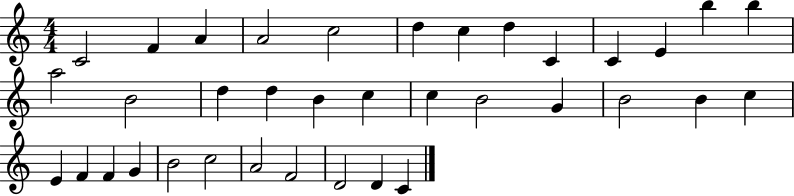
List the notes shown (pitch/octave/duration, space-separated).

C4/h F4/q A4/q A4/h C5/h D5/q C5/q D5/q C4/q C4/q E4/q B5/q B5/q A5/h B4/h D5/q D5/q B4/q C5/q C5/q B4/h G4/q B4/h B4/q C5/q E4/q F4/q F4/q G4/q B4/h C5/h A4/h F4/h D4/h D4/q C4/q